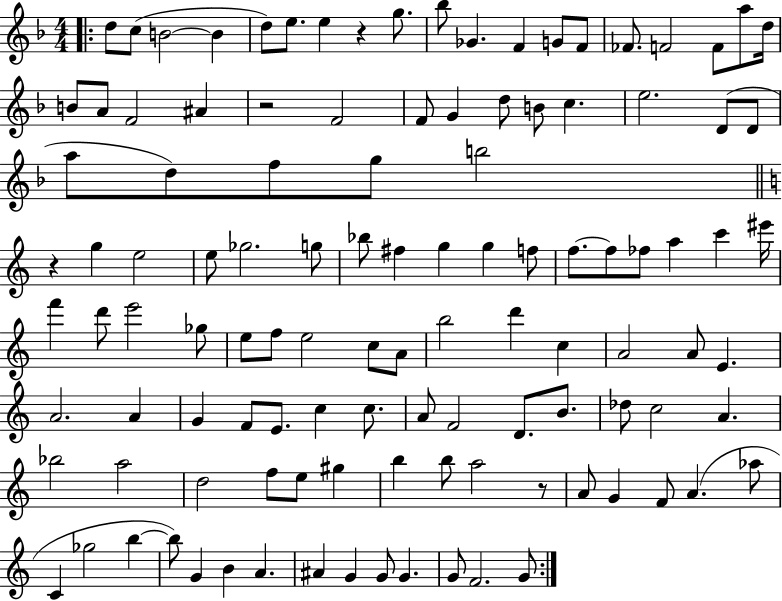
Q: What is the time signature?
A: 4/4